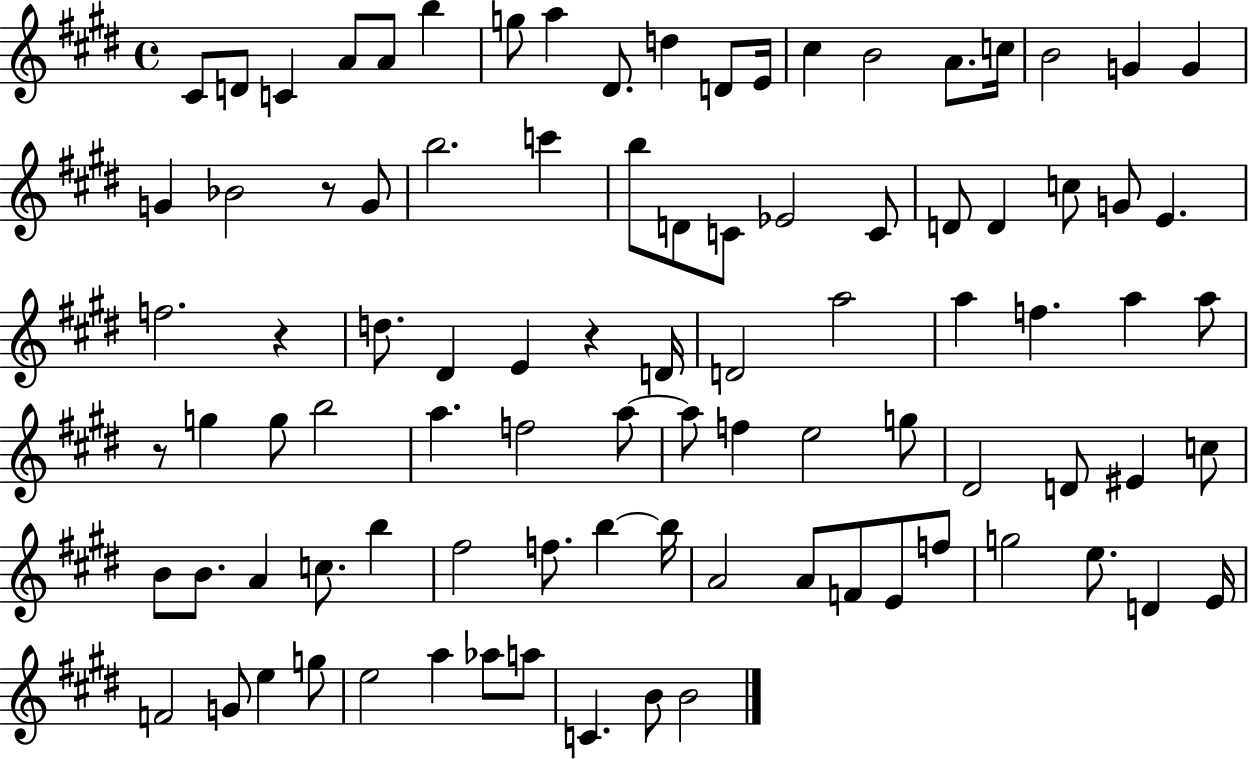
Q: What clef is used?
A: treble